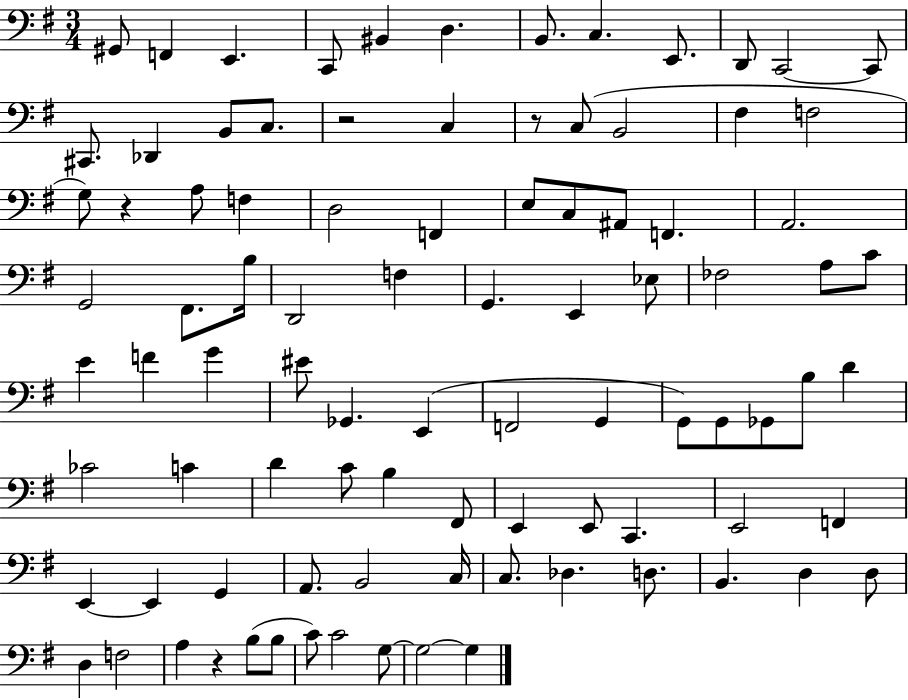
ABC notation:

X:1
T:
M:3/4
L:1/8
K:G clef=bass
^G,, =F,,2 E,,3 | C,, ^B,,2 D,3 | B,,3/2 C,3 E,,3/2 | D,, C,,4- C,, |
^C,,3/2 _D,,2 B,, =C,3/2 | z4 C,2 | z (C, B,,4 | F,2 =F,4 |
G,) z2 A, =F,2 | D,4 =F,,2 | E, C, ^A,, =F,,3 | A,,6 |
G,,4 F,,3/2 B,/2 | D,,4 =F,2 | G,,3 E,,2 _E, | _F,4 A, C |
E2 =F2 G2 | ^E _G,,3 (=E,,2 | =F,,4 G,,2 | G,,) G,, _G,, B, D2 |
_C4 =C2 | D2 C B,2 F,, | E,,2 E,, C,,3 | E,,4 =F,,2 |
E,,2- E,,2 G,,2 | A,,3/2 B,,4 C,/2 | C,3/2 _D,3 =D,3/2 | B,,3 D,2 D, |
D,2 =F,4 | A,2 z2 (B, B, | C) C4 G,- | G,4- G,2 |]